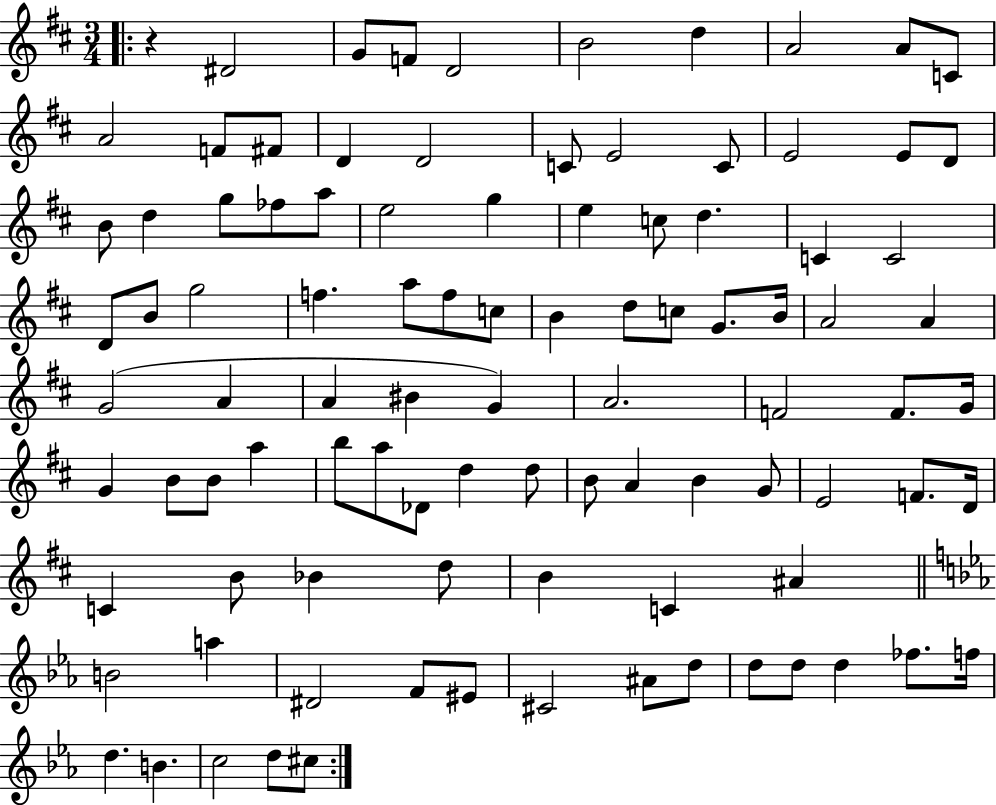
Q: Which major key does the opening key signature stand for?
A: D major